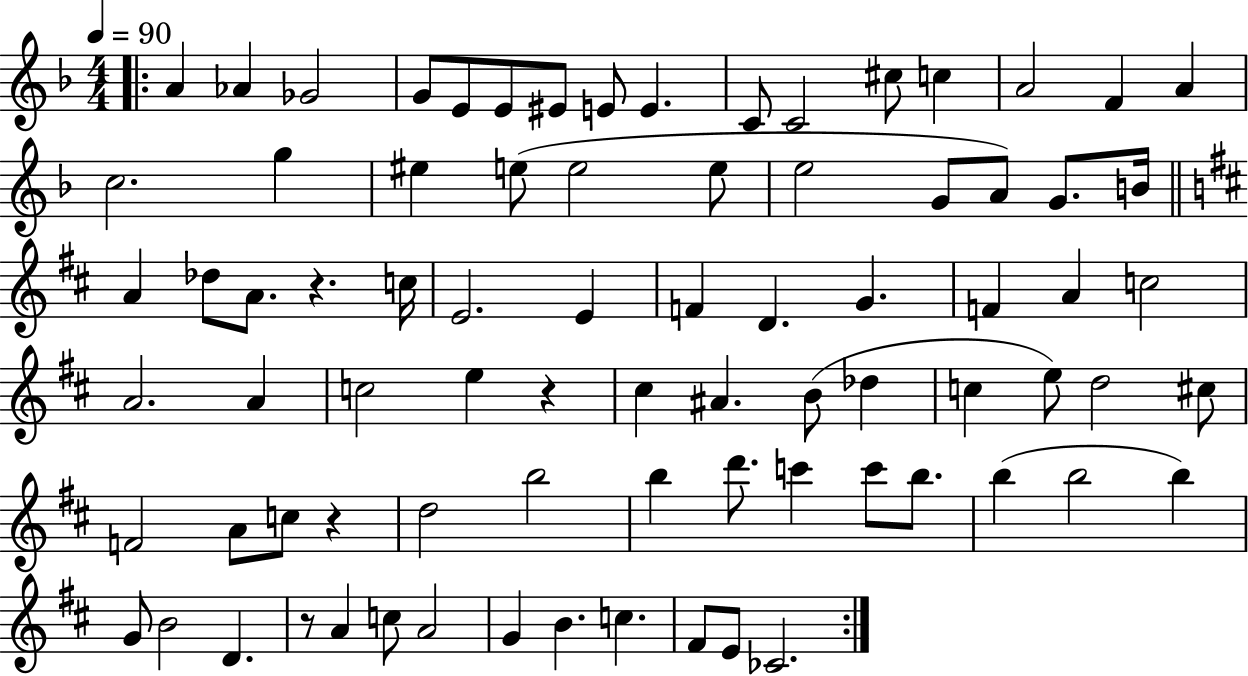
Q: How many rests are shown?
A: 4